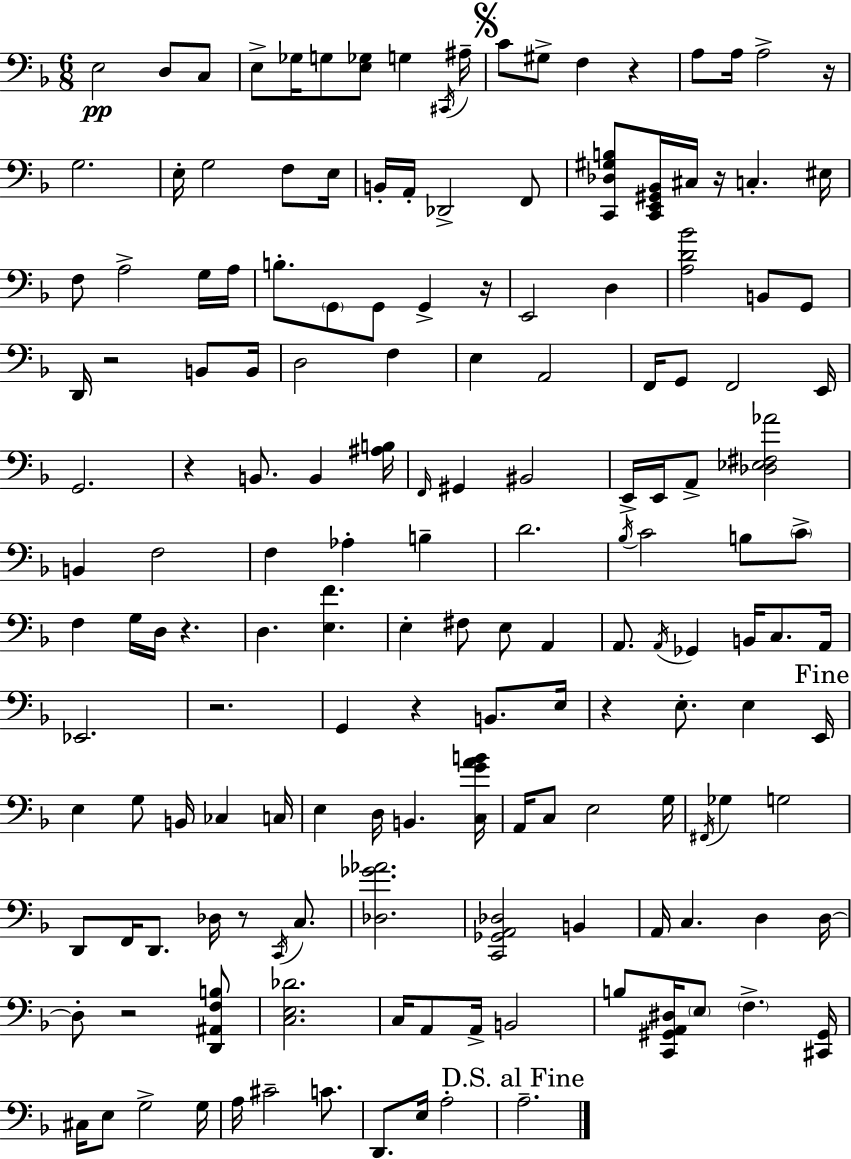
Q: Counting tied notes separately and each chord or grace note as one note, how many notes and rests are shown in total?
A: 161